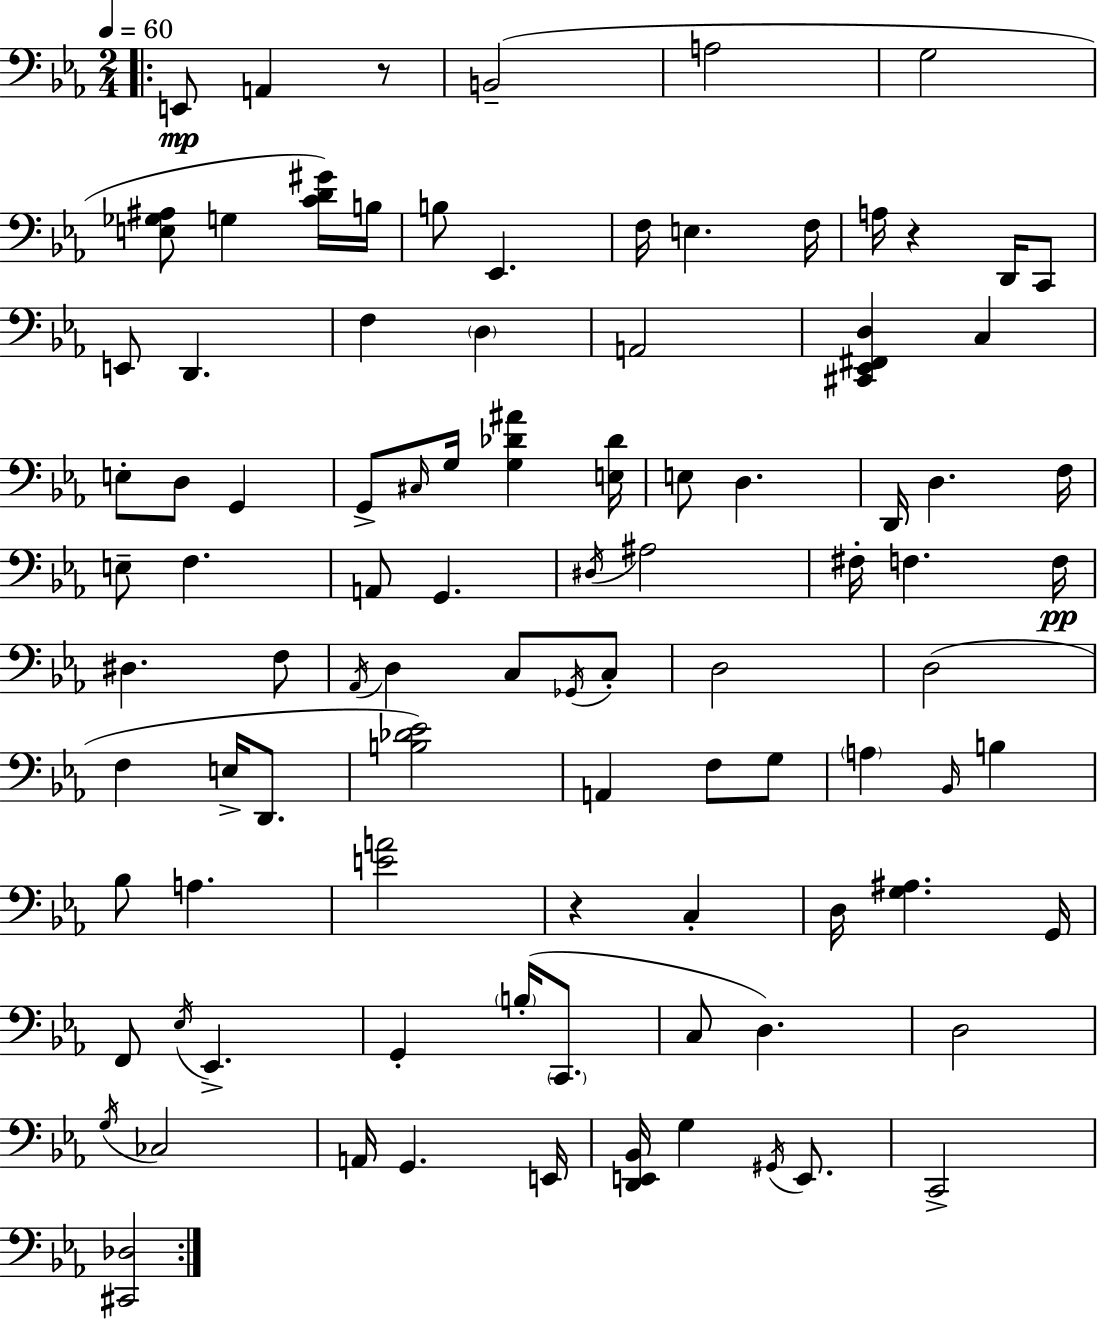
X:1
T:
M:2/4
L:1/8
Q:1/4=60
K:Cm clef=bass
|: !mp!=E,, =A,,2 z | (!tenuto!=B,,4 | =A,4 | G,4 |
[=E,_G,^A,] =G,2 [CD^G]/2) =B,/2 | =B, E,,3 | F,/2 =E,3 F,/2 | =A,/2 z2 D,,/2 C,, |
=E,, D,,3 | F,2 D,2 | =A,,4 | [^C,,E,,^F,,D,]2 =C,2 |
.=E, D, G,,2 | !accent!G,, {^C,/2} G,/2 [G,_D^A]2 [=E,_D]/2 | =E, D,3 | D,,/2 D,3 F,/2 |
!tenuto!=E, F,3 | =A,, G,,3 | {/^D,/2} ^A,4 | .^F,/2 =F,3 !pp!=F,/2 |
^D,3 F, | {/A,,/2} D,2 C, {/_G,,/2} .C, | D,4 | (D,4 |
F,2 !accent!=E,/2 D,,3/2 | [=B,_DE]4) | =A,,2 F, G, | =A,2 {B,,/2} =B,2 |
B, =A,3 | [=E=A]4 | z2 .C,2 | D,/2 [G,^A,]3 G,,/2 |
F,, {/E,/2} !accent!E,,3 | .G,,2 (.=B,/2 C,,3/2 | C, D,3) | D,4 |
{/G,/2} _C,4 | =A,,/2 G,,3 =E,,/2 | [D,,=E,,B,,]/2 G,2 {/^G,,/2} =E,,3/2 | !accent!C,,4 |
[^C,,_D,]4 :|